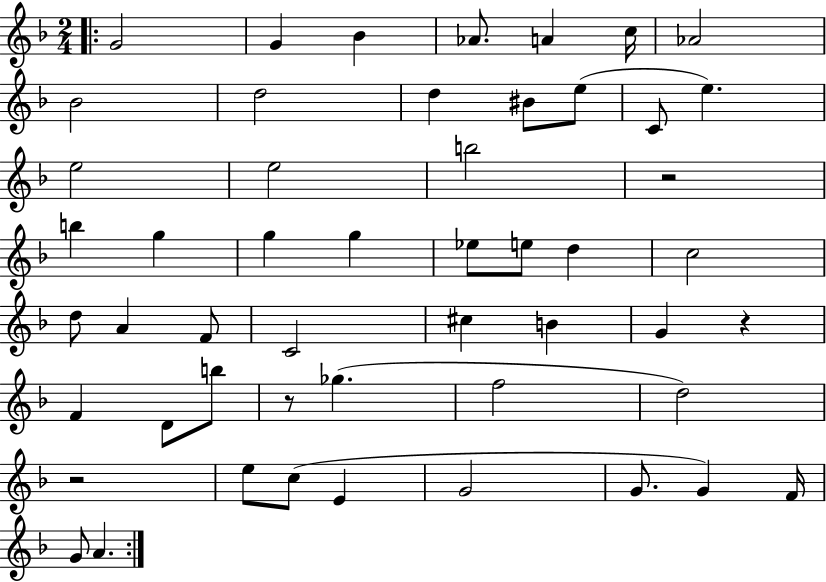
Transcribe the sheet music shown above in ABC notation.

X:1
T:
M:2/4
L:1/8
K:F
|: G4 | G2 B2 | _A3/2 =A2 c/2 | _A4 |
B4 | d4 | d2 ^B (e | C e3) |
e4 | e4 | =b4 | z4 |
=b2 g2 | g2 g2 | _e =e d2 | c4 |
d A2 F | C4 | ^c2 =B2 | G2 z2 |
F2 D =b | z (_g3 | f4 | d4) |
z4 | e (c E2 | G4 | G3/2 G2) F/2 |
G A3 :|